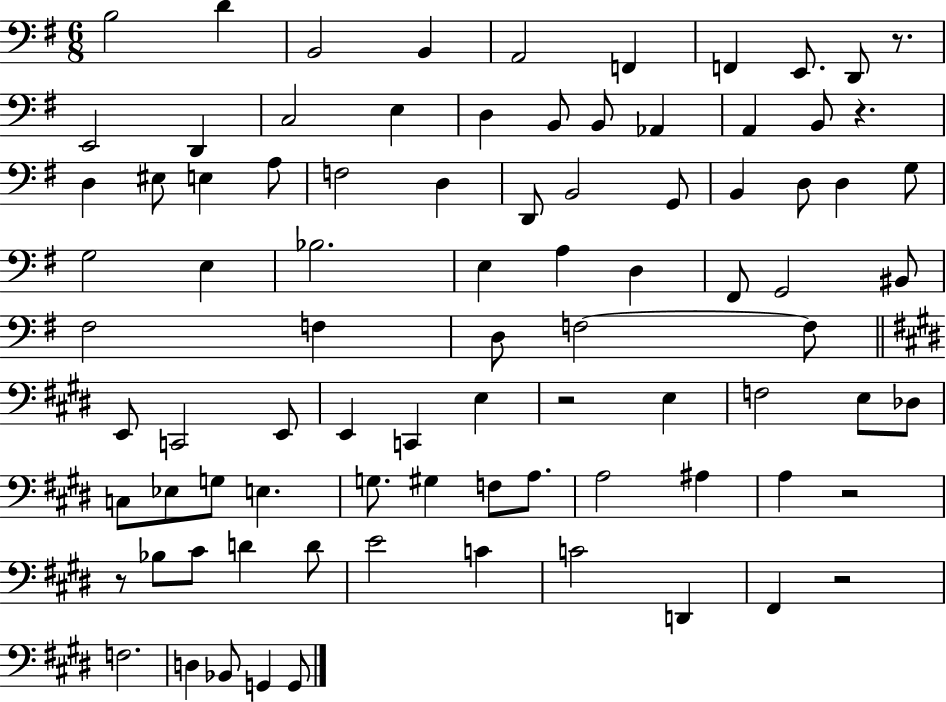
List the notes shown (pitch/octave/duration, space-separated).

B3/h D4/q B2/h B2/q A2/h F2/q F2/q E2/e. D2/e R/e. E2/h D2/q C3/h E3/q D3/q B2/e B2/e Ab2/q A2/q B2/e R/q. D3/q E#3/e E3/q A3/e F3/h D3/q D2/e B2/h G2/e B2/q D3/e D3/q G3/e G3/h E3/q Bb3/h. E3/q A3/q D3/q F#2/e G2/h B#2/e F#3/h F3/q D3/e F3/h F3/e E2/e C2/h E2/e E2/q C2/q E3/q R/h E3/q F3/h E3/e Db3/e C3/e Eb3/e G3/e E3/q. G3/e. G#3/q F3/e A3/e. A3/h A#3/q A3/q R/h R/e Bb3/e C#4/e D4/q D4/e E4/h C4/q C4/h D2/q F#2/q R/h F3/h. D3/q Bb2/e G2/q G2/e